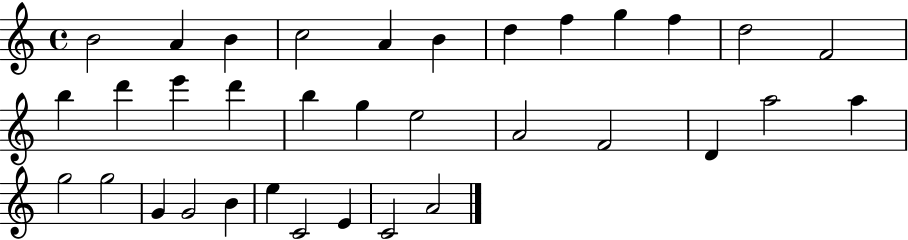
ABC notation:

X:1
T:
M:C
L:1/8
K:C
B4 A2 B2 | c4 A2 B2 | d2 f2 g2 f2 | d4 F4 |
b2 d'2 e'2 d'2 | b2 g2 e4 | A4 F4 | D2 a4 a2 |
g4 g4 | G2 G4 B2 | e2 C4 E2 | C4 A4 |]